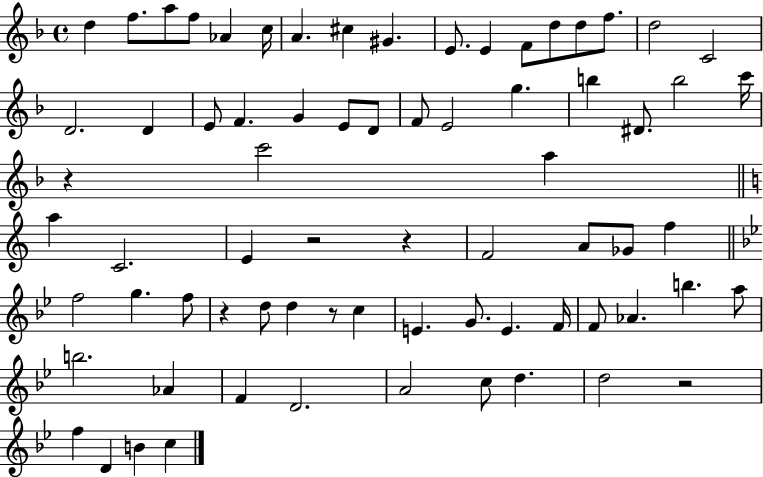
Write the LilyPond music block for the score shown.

{
  \clef treble
  \time 4/4
  \defaultTimeSignature
  \key f \major
  d''4 f''8. a''8 f''8 aes'4 c''16 | a'4. cis''4 gis'4. | e'8. e'4 f'8 d''8 d''8 f''8. | d''2 c'2 | \break d'2. d'4 | e'8 f'4. g'4 e'8 d'8 | f'8 e'2 g''4. | b''4 dis'8. b''2 c'''16 | \break r4 c'''2 a''4 | \bar "||" \break \key a \minor a''4 c'2. | e'4 r2 r4 | f'2 a'8 ges'8 f''4 | \bar "||" \break \key bes \major f''2 g''4. f''8 | r4 d''8 d''4 r8 c''4 | e'4. g'8. e'4. f'16 | f'8 aes'4. b''4. a''8 | \break b''2. aes'4 | f'4 d'2. | a'2 c''8 d''4. | d''2 r2 | \break f''4 d'4 b'4 c''4 | \bar "|."
}